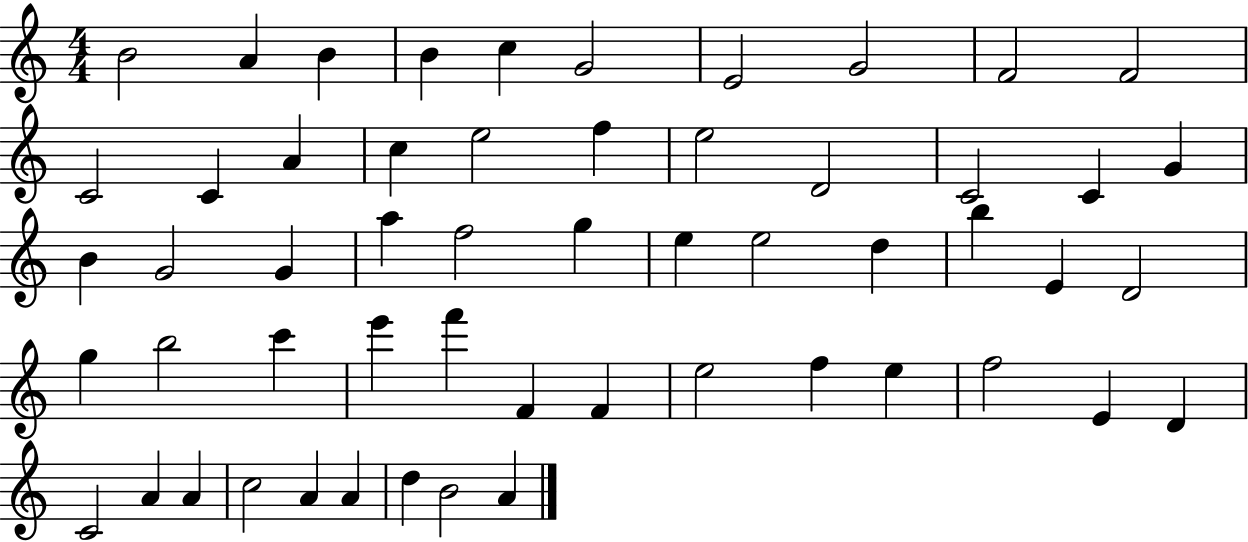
{
  \clef treble
  \numericTimeSignature
  \time 4/4
  \key c \major
  b'2 a'4 b'4 | b'4 c''4 g'2 | e'2 g'2 | f'2 f'2 | \break c'2 c'4 a'4 | c''4 e''2 f''4 | e''2 d'2 | c'2 c'4 g'4 | \break b'4 g'2 g'4 | a''4 f''2 g''4 | e''4 e''2 d''4 | b''4 e'4 d'2 | \break g''4 b''2 c'''4 | e'''4 f'''4 f'4 f'4 | e''2 f''4 e''4 | f''2 e'4 d'4 | \break c'2 a'4 a'4 | c''2 a'4 a'4 | d''4 b'2 a'4 | \bar "|."
}